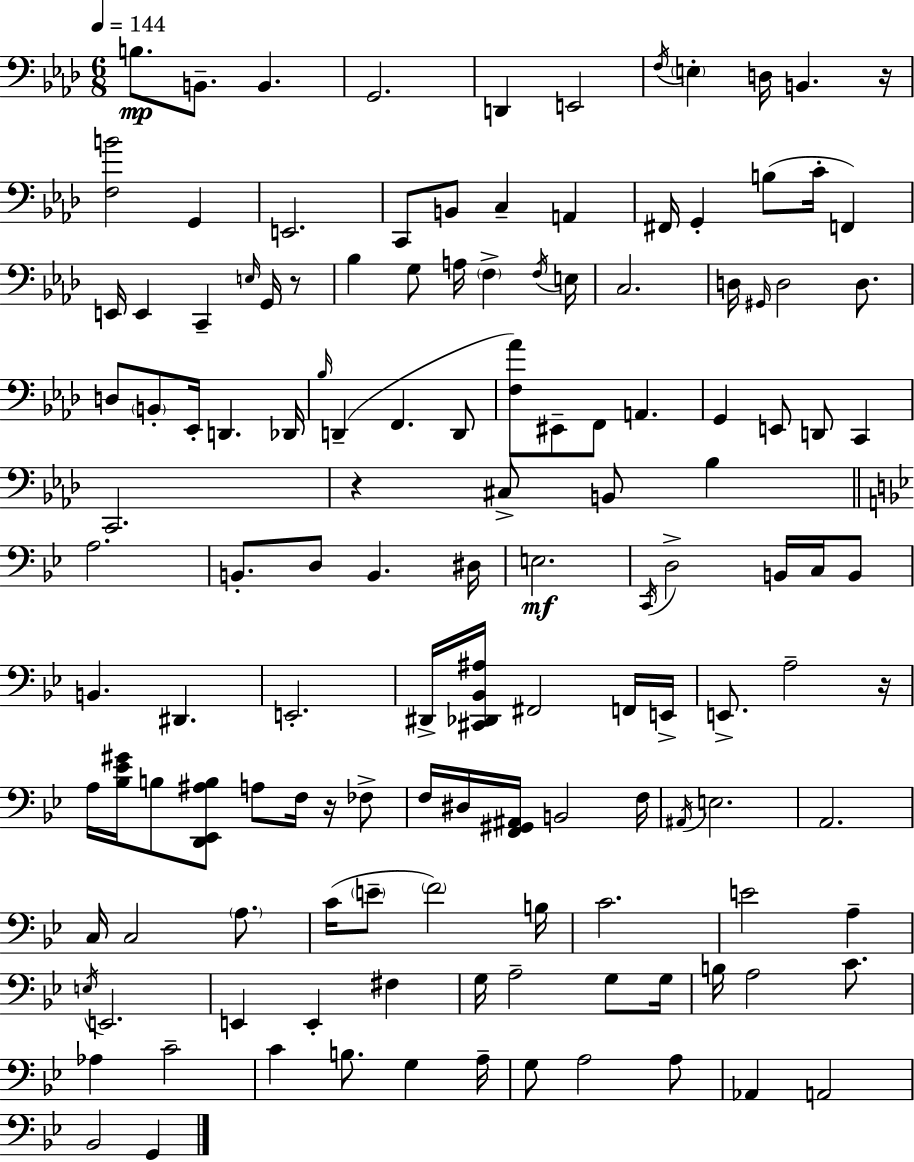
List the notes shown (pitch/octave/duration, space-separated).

B3/e. B2/e. B2/q. G2/h. D2/q E2/h {F3/s} E3/q D3/s B2/q. R/s [F3,B4]/h G2/q E2/h. C2/e B2/e C3/q A2/q F#2/s G2/q B3/e C4/s F2/q E2/s E2/q C2/q {E3/s} G2/s R/e Bb3/q G3/e A3/s F3/q {F3/s} E3/s C3/h. D3/s {G#2/s} D3/h D3/e. D3/e B2/e Eb2/s D2/q. Db2/s {Bb3/s} D2/q F2/q. D2/e [F3,Ab4]/e E#2/e F2/e A2/q. G2/q E2/e D2/e C2/q C2/h. R/q C#3/e B2/e Bb3/q A3/h. B2/e. D3/e B2/q. D#3/s E3/h. {C2/s} D3/h B2/s C3/s B2/e B2/q. D#2/q. E2/h. D#2/s [C#2,Db2,Bb2,A#3]/s F#2/h F2/s E2/s E2/e. A3/h R/s A3/s [Bb3,Eb4,G#4]/s B3/e [D2,Eb2,A#3,B3]/e A3/e F3/s R/s Fb3/e F3/s D#3/s [F2,G#2,A#2]/s B2/h F3/s {A#2/s} E3/h. A2/h. C3/s C3/h A3/e. C4/s E4/e F4/h B3/s C4/h. E4/h A3/q {E3/s} E2/h. E2/q E2/q F#3/q G3/s A3/h G3/e G3/s B3/s A3/h C4/e. Ab3/q C4/h C4/q B3/e. G3/q A3/s G3/e A3/h A3/e Ab2/q A2/h Bb2/h G2/q